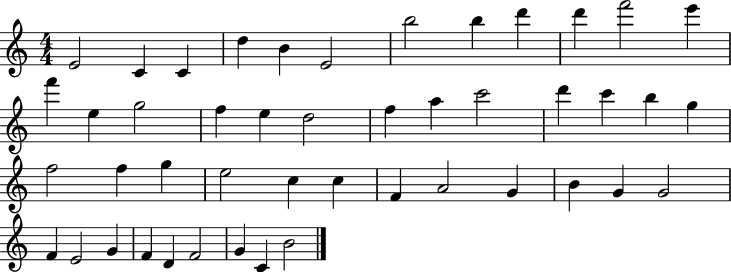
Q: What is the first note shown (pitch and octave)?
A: E4